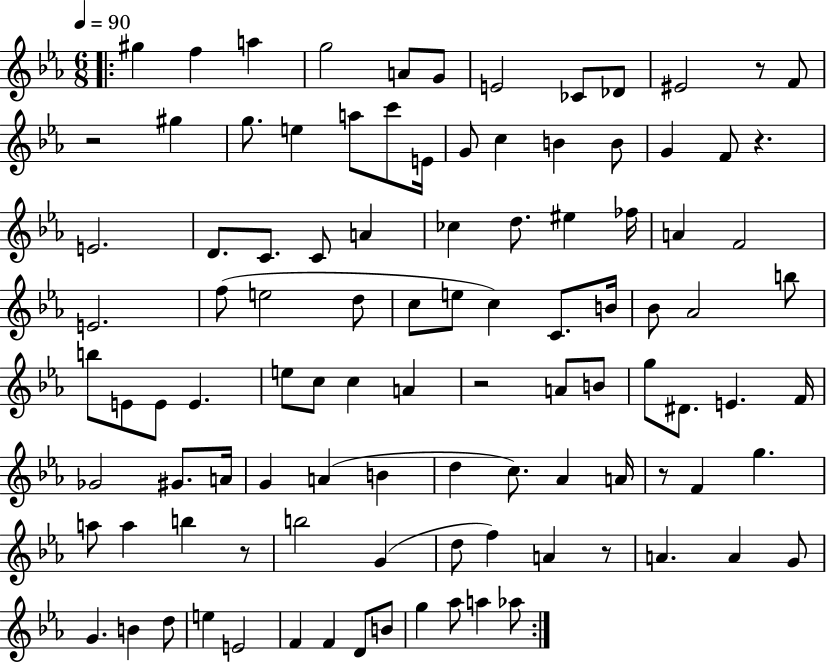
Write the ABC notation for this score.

X:1
T:
M:6/8
L:1/8
Q:1/4=90
K:Eb
|: ^g2 f2 =a2 | g4 =A G | =E4 _C _D | ^E4 z F |
z4 ^g2 | g3/2 =e2 =a c' =E/2 | G c2 =B2 =B | G2 F z3 |
=E6 | D3/2 C3/2 C =A2 | _c2 d3/2 ^e2 _f/2 | =A2 F4 |
=E6 | (f =e4 d | c =e c2) C3/2 =B/2 | B A4 =b |
=b =E =E =E3 | =e c c2 =A2 | z4 =A =B | g ^D3/2 =E3 F/2 |
_G4 ^G3/2 =A/2 | G2 (=A2 =B2 | d2 c3/2) A2 =A/2 | z F2 g3 |
=a =a2 =b2 z | =b4 (G2 | d f2) =A2 z | =A3 =A2 G |
G3 =B2 d | =e2 =E4 | F2 F2 D =B | g2 a =a2 _a :|